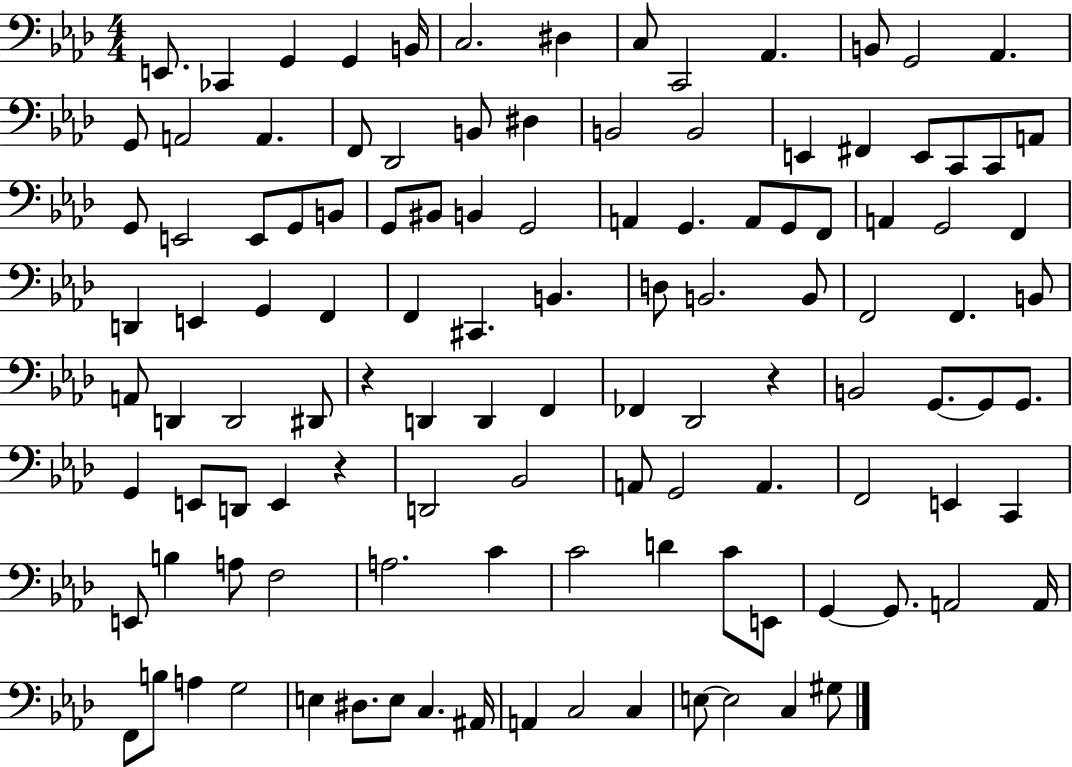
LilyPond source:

{
  \clef bass
  \numericTimeSignature
  \time 4/4
  \key aes \major
  e,8. ces,4 g,4 g,4 b,16 | c2. dis4 | c8 c,2 aes,4. | b,8 g,2 aes,4. | \break g,8 a,2 a,4. | f,8 des,2 b,8 dis4 | b,2 b,2 | e,4 fis,4 e,8 c,8 c,8 a,8 | \break g,8 e,2 e,8 g,8 b,8 | g,8 bis,8 b,4 g,2 | a,4 g,4. a,8 g,8 f,8 | a,4 g,2 f,4 | \break d,4 e,4 g,4 f,4 | f,4 cis,4. b,4. | d8 b,2. b,8 | f,2 f,4. b,8 | \break a,8 d,4 d,2 dis,8 | r4 d,4 d,4 f,4 | fes,4 des,2 r4 | b,2 g,8.~ g,8 g,8. | \break g,4 e,8 d,8 e,4 r4 | d,2 bes,2 | a,8 g,2 a,4. | f,2 e,4 c,4 | \break e,8 b4 a8 f2 | a2. c'4 | c'2 d'4 c'8 e,8 | g,4~ g,8. a,2 a,16 | \break f,8 b8 a4 g2 | e4 dis8. e8 c4. ais,16 | a,4 c2 c4 | e8~ e2 c4 gis8 | \break \bar "|."
}